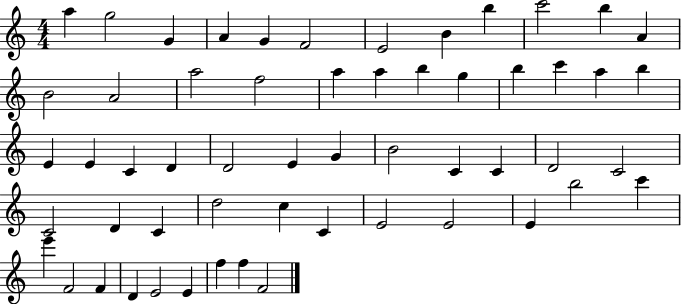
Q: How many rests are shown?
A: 0